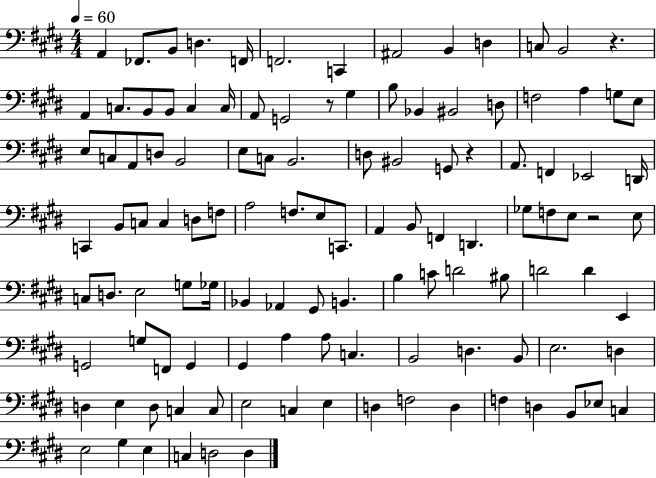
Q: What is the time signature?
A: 4/4